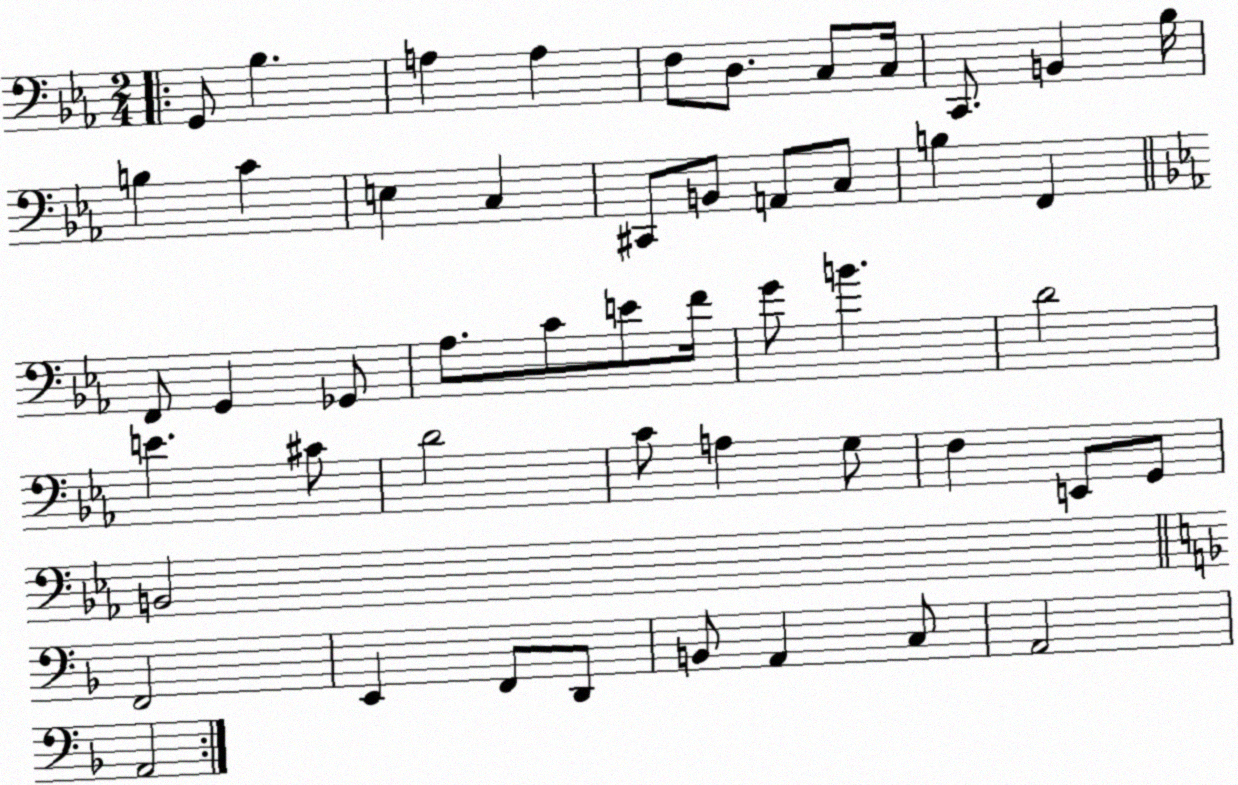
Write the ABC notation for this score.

X:1
T:
M:2/4
L:1/8
K:Eb clef=bass
|: G,, B,3 | =A,2 =A,2 | F, D,3/2 C, C,/2 | C,,3/2 =B,,2 _B,/2 |
=B,2 C2 | =E,2 C,2 | ^C,, =B,, =A,, =C, | =B,2 F,,2 ||
K:Cm clef=bass
F,, G,,2 _G,, | A,3/2 C =E F/2 | G =B3 | D4 |
=E3 ^C | D4 | C =A,2 G, | F,2 =E,, G,, |
=B,,4 ||
K:F clef=bass
F,,4 | E,,2 F,, D,, | =B,, A,,2 C, | A,,4 |
A,,4 :|